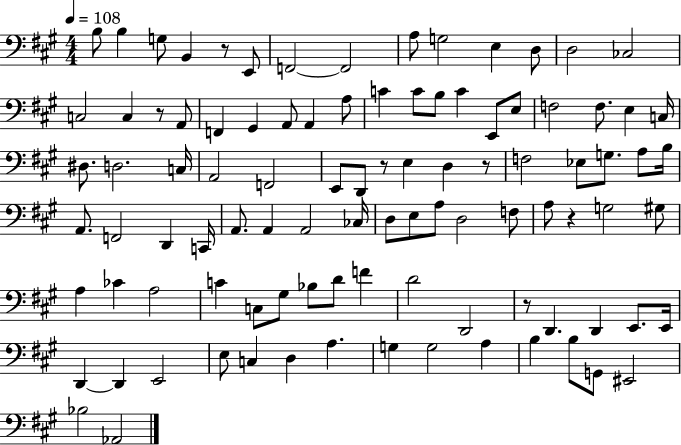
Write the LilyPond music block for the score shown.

{
  \clef bass
  \numericTimeSignature
  \time 4/4
  \key a \major
  \tempo 4 = 108
  b8 b4 g8 b,4 r8 e,8 | f,2~ f,2 | a8 g2 e4 d8 | d2 ces2 | \break c2 c4 r8 a,8 | f,4 gis,4 a,8 a,4 a8 | c'4 c'8 b8 c'4 e,8 e8 | f2 f8. e4 c16 | \break dis8. d2. c16 | a,2 f,2 | e,8 d,8 r8 e4 d4 r8 | f2 ees8 g8. a8 b16 | \break a,8. f,2 d,4 c,16 | a,8. a,4 a,2 ces16 | d8 e8 a8 d2 f8 | a8 r4 g2 gis8 | \break a4 ces'4 a2 | c'4 c8 gis8 bes8 d'8 f'4 | d'2 d,2 | r8 d,4. d,4 e,8. e,16 | \break d,4~ d,4 e,2 | e8 c4 d4 a4. | g4 g2 a4 | b4 b8 g,8 eis,2 | \break bes2 aes,2 | \bar "|."
}